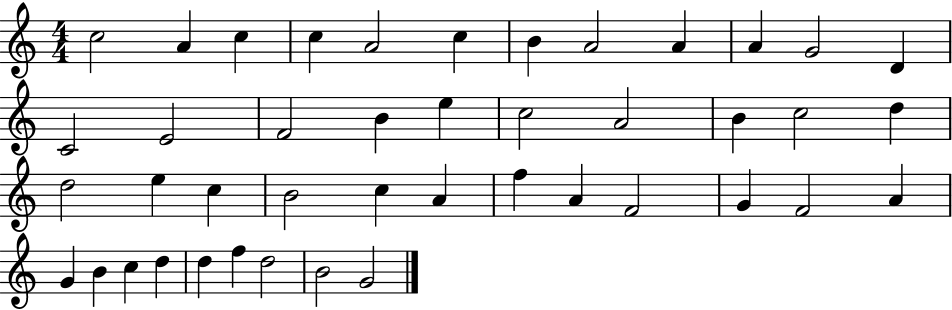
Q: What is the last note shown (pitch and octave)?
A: G4